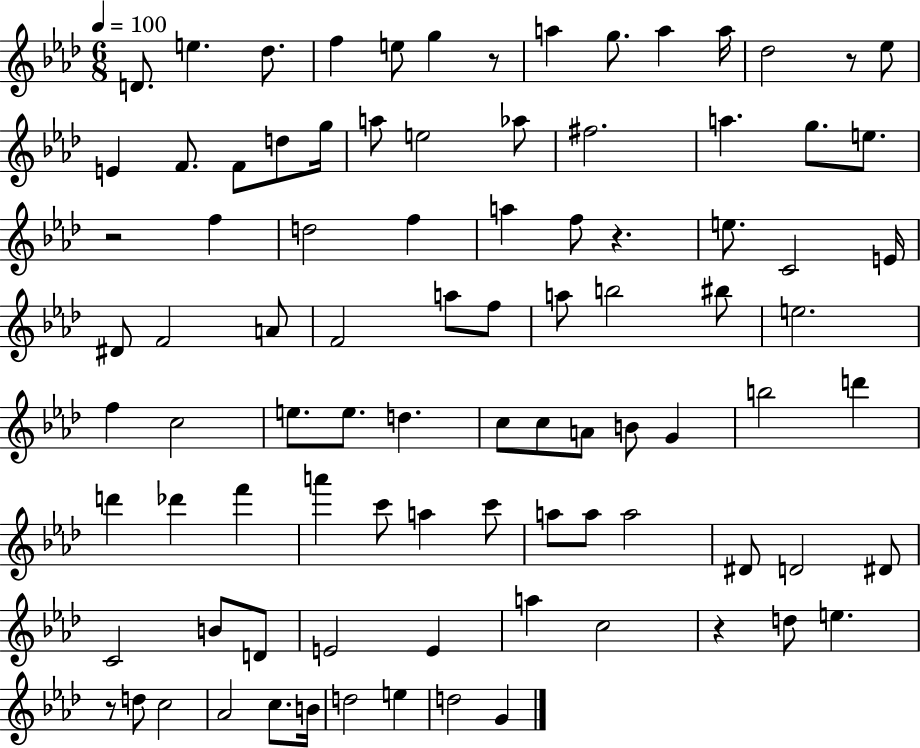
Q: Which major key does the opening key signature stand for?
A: Ab major